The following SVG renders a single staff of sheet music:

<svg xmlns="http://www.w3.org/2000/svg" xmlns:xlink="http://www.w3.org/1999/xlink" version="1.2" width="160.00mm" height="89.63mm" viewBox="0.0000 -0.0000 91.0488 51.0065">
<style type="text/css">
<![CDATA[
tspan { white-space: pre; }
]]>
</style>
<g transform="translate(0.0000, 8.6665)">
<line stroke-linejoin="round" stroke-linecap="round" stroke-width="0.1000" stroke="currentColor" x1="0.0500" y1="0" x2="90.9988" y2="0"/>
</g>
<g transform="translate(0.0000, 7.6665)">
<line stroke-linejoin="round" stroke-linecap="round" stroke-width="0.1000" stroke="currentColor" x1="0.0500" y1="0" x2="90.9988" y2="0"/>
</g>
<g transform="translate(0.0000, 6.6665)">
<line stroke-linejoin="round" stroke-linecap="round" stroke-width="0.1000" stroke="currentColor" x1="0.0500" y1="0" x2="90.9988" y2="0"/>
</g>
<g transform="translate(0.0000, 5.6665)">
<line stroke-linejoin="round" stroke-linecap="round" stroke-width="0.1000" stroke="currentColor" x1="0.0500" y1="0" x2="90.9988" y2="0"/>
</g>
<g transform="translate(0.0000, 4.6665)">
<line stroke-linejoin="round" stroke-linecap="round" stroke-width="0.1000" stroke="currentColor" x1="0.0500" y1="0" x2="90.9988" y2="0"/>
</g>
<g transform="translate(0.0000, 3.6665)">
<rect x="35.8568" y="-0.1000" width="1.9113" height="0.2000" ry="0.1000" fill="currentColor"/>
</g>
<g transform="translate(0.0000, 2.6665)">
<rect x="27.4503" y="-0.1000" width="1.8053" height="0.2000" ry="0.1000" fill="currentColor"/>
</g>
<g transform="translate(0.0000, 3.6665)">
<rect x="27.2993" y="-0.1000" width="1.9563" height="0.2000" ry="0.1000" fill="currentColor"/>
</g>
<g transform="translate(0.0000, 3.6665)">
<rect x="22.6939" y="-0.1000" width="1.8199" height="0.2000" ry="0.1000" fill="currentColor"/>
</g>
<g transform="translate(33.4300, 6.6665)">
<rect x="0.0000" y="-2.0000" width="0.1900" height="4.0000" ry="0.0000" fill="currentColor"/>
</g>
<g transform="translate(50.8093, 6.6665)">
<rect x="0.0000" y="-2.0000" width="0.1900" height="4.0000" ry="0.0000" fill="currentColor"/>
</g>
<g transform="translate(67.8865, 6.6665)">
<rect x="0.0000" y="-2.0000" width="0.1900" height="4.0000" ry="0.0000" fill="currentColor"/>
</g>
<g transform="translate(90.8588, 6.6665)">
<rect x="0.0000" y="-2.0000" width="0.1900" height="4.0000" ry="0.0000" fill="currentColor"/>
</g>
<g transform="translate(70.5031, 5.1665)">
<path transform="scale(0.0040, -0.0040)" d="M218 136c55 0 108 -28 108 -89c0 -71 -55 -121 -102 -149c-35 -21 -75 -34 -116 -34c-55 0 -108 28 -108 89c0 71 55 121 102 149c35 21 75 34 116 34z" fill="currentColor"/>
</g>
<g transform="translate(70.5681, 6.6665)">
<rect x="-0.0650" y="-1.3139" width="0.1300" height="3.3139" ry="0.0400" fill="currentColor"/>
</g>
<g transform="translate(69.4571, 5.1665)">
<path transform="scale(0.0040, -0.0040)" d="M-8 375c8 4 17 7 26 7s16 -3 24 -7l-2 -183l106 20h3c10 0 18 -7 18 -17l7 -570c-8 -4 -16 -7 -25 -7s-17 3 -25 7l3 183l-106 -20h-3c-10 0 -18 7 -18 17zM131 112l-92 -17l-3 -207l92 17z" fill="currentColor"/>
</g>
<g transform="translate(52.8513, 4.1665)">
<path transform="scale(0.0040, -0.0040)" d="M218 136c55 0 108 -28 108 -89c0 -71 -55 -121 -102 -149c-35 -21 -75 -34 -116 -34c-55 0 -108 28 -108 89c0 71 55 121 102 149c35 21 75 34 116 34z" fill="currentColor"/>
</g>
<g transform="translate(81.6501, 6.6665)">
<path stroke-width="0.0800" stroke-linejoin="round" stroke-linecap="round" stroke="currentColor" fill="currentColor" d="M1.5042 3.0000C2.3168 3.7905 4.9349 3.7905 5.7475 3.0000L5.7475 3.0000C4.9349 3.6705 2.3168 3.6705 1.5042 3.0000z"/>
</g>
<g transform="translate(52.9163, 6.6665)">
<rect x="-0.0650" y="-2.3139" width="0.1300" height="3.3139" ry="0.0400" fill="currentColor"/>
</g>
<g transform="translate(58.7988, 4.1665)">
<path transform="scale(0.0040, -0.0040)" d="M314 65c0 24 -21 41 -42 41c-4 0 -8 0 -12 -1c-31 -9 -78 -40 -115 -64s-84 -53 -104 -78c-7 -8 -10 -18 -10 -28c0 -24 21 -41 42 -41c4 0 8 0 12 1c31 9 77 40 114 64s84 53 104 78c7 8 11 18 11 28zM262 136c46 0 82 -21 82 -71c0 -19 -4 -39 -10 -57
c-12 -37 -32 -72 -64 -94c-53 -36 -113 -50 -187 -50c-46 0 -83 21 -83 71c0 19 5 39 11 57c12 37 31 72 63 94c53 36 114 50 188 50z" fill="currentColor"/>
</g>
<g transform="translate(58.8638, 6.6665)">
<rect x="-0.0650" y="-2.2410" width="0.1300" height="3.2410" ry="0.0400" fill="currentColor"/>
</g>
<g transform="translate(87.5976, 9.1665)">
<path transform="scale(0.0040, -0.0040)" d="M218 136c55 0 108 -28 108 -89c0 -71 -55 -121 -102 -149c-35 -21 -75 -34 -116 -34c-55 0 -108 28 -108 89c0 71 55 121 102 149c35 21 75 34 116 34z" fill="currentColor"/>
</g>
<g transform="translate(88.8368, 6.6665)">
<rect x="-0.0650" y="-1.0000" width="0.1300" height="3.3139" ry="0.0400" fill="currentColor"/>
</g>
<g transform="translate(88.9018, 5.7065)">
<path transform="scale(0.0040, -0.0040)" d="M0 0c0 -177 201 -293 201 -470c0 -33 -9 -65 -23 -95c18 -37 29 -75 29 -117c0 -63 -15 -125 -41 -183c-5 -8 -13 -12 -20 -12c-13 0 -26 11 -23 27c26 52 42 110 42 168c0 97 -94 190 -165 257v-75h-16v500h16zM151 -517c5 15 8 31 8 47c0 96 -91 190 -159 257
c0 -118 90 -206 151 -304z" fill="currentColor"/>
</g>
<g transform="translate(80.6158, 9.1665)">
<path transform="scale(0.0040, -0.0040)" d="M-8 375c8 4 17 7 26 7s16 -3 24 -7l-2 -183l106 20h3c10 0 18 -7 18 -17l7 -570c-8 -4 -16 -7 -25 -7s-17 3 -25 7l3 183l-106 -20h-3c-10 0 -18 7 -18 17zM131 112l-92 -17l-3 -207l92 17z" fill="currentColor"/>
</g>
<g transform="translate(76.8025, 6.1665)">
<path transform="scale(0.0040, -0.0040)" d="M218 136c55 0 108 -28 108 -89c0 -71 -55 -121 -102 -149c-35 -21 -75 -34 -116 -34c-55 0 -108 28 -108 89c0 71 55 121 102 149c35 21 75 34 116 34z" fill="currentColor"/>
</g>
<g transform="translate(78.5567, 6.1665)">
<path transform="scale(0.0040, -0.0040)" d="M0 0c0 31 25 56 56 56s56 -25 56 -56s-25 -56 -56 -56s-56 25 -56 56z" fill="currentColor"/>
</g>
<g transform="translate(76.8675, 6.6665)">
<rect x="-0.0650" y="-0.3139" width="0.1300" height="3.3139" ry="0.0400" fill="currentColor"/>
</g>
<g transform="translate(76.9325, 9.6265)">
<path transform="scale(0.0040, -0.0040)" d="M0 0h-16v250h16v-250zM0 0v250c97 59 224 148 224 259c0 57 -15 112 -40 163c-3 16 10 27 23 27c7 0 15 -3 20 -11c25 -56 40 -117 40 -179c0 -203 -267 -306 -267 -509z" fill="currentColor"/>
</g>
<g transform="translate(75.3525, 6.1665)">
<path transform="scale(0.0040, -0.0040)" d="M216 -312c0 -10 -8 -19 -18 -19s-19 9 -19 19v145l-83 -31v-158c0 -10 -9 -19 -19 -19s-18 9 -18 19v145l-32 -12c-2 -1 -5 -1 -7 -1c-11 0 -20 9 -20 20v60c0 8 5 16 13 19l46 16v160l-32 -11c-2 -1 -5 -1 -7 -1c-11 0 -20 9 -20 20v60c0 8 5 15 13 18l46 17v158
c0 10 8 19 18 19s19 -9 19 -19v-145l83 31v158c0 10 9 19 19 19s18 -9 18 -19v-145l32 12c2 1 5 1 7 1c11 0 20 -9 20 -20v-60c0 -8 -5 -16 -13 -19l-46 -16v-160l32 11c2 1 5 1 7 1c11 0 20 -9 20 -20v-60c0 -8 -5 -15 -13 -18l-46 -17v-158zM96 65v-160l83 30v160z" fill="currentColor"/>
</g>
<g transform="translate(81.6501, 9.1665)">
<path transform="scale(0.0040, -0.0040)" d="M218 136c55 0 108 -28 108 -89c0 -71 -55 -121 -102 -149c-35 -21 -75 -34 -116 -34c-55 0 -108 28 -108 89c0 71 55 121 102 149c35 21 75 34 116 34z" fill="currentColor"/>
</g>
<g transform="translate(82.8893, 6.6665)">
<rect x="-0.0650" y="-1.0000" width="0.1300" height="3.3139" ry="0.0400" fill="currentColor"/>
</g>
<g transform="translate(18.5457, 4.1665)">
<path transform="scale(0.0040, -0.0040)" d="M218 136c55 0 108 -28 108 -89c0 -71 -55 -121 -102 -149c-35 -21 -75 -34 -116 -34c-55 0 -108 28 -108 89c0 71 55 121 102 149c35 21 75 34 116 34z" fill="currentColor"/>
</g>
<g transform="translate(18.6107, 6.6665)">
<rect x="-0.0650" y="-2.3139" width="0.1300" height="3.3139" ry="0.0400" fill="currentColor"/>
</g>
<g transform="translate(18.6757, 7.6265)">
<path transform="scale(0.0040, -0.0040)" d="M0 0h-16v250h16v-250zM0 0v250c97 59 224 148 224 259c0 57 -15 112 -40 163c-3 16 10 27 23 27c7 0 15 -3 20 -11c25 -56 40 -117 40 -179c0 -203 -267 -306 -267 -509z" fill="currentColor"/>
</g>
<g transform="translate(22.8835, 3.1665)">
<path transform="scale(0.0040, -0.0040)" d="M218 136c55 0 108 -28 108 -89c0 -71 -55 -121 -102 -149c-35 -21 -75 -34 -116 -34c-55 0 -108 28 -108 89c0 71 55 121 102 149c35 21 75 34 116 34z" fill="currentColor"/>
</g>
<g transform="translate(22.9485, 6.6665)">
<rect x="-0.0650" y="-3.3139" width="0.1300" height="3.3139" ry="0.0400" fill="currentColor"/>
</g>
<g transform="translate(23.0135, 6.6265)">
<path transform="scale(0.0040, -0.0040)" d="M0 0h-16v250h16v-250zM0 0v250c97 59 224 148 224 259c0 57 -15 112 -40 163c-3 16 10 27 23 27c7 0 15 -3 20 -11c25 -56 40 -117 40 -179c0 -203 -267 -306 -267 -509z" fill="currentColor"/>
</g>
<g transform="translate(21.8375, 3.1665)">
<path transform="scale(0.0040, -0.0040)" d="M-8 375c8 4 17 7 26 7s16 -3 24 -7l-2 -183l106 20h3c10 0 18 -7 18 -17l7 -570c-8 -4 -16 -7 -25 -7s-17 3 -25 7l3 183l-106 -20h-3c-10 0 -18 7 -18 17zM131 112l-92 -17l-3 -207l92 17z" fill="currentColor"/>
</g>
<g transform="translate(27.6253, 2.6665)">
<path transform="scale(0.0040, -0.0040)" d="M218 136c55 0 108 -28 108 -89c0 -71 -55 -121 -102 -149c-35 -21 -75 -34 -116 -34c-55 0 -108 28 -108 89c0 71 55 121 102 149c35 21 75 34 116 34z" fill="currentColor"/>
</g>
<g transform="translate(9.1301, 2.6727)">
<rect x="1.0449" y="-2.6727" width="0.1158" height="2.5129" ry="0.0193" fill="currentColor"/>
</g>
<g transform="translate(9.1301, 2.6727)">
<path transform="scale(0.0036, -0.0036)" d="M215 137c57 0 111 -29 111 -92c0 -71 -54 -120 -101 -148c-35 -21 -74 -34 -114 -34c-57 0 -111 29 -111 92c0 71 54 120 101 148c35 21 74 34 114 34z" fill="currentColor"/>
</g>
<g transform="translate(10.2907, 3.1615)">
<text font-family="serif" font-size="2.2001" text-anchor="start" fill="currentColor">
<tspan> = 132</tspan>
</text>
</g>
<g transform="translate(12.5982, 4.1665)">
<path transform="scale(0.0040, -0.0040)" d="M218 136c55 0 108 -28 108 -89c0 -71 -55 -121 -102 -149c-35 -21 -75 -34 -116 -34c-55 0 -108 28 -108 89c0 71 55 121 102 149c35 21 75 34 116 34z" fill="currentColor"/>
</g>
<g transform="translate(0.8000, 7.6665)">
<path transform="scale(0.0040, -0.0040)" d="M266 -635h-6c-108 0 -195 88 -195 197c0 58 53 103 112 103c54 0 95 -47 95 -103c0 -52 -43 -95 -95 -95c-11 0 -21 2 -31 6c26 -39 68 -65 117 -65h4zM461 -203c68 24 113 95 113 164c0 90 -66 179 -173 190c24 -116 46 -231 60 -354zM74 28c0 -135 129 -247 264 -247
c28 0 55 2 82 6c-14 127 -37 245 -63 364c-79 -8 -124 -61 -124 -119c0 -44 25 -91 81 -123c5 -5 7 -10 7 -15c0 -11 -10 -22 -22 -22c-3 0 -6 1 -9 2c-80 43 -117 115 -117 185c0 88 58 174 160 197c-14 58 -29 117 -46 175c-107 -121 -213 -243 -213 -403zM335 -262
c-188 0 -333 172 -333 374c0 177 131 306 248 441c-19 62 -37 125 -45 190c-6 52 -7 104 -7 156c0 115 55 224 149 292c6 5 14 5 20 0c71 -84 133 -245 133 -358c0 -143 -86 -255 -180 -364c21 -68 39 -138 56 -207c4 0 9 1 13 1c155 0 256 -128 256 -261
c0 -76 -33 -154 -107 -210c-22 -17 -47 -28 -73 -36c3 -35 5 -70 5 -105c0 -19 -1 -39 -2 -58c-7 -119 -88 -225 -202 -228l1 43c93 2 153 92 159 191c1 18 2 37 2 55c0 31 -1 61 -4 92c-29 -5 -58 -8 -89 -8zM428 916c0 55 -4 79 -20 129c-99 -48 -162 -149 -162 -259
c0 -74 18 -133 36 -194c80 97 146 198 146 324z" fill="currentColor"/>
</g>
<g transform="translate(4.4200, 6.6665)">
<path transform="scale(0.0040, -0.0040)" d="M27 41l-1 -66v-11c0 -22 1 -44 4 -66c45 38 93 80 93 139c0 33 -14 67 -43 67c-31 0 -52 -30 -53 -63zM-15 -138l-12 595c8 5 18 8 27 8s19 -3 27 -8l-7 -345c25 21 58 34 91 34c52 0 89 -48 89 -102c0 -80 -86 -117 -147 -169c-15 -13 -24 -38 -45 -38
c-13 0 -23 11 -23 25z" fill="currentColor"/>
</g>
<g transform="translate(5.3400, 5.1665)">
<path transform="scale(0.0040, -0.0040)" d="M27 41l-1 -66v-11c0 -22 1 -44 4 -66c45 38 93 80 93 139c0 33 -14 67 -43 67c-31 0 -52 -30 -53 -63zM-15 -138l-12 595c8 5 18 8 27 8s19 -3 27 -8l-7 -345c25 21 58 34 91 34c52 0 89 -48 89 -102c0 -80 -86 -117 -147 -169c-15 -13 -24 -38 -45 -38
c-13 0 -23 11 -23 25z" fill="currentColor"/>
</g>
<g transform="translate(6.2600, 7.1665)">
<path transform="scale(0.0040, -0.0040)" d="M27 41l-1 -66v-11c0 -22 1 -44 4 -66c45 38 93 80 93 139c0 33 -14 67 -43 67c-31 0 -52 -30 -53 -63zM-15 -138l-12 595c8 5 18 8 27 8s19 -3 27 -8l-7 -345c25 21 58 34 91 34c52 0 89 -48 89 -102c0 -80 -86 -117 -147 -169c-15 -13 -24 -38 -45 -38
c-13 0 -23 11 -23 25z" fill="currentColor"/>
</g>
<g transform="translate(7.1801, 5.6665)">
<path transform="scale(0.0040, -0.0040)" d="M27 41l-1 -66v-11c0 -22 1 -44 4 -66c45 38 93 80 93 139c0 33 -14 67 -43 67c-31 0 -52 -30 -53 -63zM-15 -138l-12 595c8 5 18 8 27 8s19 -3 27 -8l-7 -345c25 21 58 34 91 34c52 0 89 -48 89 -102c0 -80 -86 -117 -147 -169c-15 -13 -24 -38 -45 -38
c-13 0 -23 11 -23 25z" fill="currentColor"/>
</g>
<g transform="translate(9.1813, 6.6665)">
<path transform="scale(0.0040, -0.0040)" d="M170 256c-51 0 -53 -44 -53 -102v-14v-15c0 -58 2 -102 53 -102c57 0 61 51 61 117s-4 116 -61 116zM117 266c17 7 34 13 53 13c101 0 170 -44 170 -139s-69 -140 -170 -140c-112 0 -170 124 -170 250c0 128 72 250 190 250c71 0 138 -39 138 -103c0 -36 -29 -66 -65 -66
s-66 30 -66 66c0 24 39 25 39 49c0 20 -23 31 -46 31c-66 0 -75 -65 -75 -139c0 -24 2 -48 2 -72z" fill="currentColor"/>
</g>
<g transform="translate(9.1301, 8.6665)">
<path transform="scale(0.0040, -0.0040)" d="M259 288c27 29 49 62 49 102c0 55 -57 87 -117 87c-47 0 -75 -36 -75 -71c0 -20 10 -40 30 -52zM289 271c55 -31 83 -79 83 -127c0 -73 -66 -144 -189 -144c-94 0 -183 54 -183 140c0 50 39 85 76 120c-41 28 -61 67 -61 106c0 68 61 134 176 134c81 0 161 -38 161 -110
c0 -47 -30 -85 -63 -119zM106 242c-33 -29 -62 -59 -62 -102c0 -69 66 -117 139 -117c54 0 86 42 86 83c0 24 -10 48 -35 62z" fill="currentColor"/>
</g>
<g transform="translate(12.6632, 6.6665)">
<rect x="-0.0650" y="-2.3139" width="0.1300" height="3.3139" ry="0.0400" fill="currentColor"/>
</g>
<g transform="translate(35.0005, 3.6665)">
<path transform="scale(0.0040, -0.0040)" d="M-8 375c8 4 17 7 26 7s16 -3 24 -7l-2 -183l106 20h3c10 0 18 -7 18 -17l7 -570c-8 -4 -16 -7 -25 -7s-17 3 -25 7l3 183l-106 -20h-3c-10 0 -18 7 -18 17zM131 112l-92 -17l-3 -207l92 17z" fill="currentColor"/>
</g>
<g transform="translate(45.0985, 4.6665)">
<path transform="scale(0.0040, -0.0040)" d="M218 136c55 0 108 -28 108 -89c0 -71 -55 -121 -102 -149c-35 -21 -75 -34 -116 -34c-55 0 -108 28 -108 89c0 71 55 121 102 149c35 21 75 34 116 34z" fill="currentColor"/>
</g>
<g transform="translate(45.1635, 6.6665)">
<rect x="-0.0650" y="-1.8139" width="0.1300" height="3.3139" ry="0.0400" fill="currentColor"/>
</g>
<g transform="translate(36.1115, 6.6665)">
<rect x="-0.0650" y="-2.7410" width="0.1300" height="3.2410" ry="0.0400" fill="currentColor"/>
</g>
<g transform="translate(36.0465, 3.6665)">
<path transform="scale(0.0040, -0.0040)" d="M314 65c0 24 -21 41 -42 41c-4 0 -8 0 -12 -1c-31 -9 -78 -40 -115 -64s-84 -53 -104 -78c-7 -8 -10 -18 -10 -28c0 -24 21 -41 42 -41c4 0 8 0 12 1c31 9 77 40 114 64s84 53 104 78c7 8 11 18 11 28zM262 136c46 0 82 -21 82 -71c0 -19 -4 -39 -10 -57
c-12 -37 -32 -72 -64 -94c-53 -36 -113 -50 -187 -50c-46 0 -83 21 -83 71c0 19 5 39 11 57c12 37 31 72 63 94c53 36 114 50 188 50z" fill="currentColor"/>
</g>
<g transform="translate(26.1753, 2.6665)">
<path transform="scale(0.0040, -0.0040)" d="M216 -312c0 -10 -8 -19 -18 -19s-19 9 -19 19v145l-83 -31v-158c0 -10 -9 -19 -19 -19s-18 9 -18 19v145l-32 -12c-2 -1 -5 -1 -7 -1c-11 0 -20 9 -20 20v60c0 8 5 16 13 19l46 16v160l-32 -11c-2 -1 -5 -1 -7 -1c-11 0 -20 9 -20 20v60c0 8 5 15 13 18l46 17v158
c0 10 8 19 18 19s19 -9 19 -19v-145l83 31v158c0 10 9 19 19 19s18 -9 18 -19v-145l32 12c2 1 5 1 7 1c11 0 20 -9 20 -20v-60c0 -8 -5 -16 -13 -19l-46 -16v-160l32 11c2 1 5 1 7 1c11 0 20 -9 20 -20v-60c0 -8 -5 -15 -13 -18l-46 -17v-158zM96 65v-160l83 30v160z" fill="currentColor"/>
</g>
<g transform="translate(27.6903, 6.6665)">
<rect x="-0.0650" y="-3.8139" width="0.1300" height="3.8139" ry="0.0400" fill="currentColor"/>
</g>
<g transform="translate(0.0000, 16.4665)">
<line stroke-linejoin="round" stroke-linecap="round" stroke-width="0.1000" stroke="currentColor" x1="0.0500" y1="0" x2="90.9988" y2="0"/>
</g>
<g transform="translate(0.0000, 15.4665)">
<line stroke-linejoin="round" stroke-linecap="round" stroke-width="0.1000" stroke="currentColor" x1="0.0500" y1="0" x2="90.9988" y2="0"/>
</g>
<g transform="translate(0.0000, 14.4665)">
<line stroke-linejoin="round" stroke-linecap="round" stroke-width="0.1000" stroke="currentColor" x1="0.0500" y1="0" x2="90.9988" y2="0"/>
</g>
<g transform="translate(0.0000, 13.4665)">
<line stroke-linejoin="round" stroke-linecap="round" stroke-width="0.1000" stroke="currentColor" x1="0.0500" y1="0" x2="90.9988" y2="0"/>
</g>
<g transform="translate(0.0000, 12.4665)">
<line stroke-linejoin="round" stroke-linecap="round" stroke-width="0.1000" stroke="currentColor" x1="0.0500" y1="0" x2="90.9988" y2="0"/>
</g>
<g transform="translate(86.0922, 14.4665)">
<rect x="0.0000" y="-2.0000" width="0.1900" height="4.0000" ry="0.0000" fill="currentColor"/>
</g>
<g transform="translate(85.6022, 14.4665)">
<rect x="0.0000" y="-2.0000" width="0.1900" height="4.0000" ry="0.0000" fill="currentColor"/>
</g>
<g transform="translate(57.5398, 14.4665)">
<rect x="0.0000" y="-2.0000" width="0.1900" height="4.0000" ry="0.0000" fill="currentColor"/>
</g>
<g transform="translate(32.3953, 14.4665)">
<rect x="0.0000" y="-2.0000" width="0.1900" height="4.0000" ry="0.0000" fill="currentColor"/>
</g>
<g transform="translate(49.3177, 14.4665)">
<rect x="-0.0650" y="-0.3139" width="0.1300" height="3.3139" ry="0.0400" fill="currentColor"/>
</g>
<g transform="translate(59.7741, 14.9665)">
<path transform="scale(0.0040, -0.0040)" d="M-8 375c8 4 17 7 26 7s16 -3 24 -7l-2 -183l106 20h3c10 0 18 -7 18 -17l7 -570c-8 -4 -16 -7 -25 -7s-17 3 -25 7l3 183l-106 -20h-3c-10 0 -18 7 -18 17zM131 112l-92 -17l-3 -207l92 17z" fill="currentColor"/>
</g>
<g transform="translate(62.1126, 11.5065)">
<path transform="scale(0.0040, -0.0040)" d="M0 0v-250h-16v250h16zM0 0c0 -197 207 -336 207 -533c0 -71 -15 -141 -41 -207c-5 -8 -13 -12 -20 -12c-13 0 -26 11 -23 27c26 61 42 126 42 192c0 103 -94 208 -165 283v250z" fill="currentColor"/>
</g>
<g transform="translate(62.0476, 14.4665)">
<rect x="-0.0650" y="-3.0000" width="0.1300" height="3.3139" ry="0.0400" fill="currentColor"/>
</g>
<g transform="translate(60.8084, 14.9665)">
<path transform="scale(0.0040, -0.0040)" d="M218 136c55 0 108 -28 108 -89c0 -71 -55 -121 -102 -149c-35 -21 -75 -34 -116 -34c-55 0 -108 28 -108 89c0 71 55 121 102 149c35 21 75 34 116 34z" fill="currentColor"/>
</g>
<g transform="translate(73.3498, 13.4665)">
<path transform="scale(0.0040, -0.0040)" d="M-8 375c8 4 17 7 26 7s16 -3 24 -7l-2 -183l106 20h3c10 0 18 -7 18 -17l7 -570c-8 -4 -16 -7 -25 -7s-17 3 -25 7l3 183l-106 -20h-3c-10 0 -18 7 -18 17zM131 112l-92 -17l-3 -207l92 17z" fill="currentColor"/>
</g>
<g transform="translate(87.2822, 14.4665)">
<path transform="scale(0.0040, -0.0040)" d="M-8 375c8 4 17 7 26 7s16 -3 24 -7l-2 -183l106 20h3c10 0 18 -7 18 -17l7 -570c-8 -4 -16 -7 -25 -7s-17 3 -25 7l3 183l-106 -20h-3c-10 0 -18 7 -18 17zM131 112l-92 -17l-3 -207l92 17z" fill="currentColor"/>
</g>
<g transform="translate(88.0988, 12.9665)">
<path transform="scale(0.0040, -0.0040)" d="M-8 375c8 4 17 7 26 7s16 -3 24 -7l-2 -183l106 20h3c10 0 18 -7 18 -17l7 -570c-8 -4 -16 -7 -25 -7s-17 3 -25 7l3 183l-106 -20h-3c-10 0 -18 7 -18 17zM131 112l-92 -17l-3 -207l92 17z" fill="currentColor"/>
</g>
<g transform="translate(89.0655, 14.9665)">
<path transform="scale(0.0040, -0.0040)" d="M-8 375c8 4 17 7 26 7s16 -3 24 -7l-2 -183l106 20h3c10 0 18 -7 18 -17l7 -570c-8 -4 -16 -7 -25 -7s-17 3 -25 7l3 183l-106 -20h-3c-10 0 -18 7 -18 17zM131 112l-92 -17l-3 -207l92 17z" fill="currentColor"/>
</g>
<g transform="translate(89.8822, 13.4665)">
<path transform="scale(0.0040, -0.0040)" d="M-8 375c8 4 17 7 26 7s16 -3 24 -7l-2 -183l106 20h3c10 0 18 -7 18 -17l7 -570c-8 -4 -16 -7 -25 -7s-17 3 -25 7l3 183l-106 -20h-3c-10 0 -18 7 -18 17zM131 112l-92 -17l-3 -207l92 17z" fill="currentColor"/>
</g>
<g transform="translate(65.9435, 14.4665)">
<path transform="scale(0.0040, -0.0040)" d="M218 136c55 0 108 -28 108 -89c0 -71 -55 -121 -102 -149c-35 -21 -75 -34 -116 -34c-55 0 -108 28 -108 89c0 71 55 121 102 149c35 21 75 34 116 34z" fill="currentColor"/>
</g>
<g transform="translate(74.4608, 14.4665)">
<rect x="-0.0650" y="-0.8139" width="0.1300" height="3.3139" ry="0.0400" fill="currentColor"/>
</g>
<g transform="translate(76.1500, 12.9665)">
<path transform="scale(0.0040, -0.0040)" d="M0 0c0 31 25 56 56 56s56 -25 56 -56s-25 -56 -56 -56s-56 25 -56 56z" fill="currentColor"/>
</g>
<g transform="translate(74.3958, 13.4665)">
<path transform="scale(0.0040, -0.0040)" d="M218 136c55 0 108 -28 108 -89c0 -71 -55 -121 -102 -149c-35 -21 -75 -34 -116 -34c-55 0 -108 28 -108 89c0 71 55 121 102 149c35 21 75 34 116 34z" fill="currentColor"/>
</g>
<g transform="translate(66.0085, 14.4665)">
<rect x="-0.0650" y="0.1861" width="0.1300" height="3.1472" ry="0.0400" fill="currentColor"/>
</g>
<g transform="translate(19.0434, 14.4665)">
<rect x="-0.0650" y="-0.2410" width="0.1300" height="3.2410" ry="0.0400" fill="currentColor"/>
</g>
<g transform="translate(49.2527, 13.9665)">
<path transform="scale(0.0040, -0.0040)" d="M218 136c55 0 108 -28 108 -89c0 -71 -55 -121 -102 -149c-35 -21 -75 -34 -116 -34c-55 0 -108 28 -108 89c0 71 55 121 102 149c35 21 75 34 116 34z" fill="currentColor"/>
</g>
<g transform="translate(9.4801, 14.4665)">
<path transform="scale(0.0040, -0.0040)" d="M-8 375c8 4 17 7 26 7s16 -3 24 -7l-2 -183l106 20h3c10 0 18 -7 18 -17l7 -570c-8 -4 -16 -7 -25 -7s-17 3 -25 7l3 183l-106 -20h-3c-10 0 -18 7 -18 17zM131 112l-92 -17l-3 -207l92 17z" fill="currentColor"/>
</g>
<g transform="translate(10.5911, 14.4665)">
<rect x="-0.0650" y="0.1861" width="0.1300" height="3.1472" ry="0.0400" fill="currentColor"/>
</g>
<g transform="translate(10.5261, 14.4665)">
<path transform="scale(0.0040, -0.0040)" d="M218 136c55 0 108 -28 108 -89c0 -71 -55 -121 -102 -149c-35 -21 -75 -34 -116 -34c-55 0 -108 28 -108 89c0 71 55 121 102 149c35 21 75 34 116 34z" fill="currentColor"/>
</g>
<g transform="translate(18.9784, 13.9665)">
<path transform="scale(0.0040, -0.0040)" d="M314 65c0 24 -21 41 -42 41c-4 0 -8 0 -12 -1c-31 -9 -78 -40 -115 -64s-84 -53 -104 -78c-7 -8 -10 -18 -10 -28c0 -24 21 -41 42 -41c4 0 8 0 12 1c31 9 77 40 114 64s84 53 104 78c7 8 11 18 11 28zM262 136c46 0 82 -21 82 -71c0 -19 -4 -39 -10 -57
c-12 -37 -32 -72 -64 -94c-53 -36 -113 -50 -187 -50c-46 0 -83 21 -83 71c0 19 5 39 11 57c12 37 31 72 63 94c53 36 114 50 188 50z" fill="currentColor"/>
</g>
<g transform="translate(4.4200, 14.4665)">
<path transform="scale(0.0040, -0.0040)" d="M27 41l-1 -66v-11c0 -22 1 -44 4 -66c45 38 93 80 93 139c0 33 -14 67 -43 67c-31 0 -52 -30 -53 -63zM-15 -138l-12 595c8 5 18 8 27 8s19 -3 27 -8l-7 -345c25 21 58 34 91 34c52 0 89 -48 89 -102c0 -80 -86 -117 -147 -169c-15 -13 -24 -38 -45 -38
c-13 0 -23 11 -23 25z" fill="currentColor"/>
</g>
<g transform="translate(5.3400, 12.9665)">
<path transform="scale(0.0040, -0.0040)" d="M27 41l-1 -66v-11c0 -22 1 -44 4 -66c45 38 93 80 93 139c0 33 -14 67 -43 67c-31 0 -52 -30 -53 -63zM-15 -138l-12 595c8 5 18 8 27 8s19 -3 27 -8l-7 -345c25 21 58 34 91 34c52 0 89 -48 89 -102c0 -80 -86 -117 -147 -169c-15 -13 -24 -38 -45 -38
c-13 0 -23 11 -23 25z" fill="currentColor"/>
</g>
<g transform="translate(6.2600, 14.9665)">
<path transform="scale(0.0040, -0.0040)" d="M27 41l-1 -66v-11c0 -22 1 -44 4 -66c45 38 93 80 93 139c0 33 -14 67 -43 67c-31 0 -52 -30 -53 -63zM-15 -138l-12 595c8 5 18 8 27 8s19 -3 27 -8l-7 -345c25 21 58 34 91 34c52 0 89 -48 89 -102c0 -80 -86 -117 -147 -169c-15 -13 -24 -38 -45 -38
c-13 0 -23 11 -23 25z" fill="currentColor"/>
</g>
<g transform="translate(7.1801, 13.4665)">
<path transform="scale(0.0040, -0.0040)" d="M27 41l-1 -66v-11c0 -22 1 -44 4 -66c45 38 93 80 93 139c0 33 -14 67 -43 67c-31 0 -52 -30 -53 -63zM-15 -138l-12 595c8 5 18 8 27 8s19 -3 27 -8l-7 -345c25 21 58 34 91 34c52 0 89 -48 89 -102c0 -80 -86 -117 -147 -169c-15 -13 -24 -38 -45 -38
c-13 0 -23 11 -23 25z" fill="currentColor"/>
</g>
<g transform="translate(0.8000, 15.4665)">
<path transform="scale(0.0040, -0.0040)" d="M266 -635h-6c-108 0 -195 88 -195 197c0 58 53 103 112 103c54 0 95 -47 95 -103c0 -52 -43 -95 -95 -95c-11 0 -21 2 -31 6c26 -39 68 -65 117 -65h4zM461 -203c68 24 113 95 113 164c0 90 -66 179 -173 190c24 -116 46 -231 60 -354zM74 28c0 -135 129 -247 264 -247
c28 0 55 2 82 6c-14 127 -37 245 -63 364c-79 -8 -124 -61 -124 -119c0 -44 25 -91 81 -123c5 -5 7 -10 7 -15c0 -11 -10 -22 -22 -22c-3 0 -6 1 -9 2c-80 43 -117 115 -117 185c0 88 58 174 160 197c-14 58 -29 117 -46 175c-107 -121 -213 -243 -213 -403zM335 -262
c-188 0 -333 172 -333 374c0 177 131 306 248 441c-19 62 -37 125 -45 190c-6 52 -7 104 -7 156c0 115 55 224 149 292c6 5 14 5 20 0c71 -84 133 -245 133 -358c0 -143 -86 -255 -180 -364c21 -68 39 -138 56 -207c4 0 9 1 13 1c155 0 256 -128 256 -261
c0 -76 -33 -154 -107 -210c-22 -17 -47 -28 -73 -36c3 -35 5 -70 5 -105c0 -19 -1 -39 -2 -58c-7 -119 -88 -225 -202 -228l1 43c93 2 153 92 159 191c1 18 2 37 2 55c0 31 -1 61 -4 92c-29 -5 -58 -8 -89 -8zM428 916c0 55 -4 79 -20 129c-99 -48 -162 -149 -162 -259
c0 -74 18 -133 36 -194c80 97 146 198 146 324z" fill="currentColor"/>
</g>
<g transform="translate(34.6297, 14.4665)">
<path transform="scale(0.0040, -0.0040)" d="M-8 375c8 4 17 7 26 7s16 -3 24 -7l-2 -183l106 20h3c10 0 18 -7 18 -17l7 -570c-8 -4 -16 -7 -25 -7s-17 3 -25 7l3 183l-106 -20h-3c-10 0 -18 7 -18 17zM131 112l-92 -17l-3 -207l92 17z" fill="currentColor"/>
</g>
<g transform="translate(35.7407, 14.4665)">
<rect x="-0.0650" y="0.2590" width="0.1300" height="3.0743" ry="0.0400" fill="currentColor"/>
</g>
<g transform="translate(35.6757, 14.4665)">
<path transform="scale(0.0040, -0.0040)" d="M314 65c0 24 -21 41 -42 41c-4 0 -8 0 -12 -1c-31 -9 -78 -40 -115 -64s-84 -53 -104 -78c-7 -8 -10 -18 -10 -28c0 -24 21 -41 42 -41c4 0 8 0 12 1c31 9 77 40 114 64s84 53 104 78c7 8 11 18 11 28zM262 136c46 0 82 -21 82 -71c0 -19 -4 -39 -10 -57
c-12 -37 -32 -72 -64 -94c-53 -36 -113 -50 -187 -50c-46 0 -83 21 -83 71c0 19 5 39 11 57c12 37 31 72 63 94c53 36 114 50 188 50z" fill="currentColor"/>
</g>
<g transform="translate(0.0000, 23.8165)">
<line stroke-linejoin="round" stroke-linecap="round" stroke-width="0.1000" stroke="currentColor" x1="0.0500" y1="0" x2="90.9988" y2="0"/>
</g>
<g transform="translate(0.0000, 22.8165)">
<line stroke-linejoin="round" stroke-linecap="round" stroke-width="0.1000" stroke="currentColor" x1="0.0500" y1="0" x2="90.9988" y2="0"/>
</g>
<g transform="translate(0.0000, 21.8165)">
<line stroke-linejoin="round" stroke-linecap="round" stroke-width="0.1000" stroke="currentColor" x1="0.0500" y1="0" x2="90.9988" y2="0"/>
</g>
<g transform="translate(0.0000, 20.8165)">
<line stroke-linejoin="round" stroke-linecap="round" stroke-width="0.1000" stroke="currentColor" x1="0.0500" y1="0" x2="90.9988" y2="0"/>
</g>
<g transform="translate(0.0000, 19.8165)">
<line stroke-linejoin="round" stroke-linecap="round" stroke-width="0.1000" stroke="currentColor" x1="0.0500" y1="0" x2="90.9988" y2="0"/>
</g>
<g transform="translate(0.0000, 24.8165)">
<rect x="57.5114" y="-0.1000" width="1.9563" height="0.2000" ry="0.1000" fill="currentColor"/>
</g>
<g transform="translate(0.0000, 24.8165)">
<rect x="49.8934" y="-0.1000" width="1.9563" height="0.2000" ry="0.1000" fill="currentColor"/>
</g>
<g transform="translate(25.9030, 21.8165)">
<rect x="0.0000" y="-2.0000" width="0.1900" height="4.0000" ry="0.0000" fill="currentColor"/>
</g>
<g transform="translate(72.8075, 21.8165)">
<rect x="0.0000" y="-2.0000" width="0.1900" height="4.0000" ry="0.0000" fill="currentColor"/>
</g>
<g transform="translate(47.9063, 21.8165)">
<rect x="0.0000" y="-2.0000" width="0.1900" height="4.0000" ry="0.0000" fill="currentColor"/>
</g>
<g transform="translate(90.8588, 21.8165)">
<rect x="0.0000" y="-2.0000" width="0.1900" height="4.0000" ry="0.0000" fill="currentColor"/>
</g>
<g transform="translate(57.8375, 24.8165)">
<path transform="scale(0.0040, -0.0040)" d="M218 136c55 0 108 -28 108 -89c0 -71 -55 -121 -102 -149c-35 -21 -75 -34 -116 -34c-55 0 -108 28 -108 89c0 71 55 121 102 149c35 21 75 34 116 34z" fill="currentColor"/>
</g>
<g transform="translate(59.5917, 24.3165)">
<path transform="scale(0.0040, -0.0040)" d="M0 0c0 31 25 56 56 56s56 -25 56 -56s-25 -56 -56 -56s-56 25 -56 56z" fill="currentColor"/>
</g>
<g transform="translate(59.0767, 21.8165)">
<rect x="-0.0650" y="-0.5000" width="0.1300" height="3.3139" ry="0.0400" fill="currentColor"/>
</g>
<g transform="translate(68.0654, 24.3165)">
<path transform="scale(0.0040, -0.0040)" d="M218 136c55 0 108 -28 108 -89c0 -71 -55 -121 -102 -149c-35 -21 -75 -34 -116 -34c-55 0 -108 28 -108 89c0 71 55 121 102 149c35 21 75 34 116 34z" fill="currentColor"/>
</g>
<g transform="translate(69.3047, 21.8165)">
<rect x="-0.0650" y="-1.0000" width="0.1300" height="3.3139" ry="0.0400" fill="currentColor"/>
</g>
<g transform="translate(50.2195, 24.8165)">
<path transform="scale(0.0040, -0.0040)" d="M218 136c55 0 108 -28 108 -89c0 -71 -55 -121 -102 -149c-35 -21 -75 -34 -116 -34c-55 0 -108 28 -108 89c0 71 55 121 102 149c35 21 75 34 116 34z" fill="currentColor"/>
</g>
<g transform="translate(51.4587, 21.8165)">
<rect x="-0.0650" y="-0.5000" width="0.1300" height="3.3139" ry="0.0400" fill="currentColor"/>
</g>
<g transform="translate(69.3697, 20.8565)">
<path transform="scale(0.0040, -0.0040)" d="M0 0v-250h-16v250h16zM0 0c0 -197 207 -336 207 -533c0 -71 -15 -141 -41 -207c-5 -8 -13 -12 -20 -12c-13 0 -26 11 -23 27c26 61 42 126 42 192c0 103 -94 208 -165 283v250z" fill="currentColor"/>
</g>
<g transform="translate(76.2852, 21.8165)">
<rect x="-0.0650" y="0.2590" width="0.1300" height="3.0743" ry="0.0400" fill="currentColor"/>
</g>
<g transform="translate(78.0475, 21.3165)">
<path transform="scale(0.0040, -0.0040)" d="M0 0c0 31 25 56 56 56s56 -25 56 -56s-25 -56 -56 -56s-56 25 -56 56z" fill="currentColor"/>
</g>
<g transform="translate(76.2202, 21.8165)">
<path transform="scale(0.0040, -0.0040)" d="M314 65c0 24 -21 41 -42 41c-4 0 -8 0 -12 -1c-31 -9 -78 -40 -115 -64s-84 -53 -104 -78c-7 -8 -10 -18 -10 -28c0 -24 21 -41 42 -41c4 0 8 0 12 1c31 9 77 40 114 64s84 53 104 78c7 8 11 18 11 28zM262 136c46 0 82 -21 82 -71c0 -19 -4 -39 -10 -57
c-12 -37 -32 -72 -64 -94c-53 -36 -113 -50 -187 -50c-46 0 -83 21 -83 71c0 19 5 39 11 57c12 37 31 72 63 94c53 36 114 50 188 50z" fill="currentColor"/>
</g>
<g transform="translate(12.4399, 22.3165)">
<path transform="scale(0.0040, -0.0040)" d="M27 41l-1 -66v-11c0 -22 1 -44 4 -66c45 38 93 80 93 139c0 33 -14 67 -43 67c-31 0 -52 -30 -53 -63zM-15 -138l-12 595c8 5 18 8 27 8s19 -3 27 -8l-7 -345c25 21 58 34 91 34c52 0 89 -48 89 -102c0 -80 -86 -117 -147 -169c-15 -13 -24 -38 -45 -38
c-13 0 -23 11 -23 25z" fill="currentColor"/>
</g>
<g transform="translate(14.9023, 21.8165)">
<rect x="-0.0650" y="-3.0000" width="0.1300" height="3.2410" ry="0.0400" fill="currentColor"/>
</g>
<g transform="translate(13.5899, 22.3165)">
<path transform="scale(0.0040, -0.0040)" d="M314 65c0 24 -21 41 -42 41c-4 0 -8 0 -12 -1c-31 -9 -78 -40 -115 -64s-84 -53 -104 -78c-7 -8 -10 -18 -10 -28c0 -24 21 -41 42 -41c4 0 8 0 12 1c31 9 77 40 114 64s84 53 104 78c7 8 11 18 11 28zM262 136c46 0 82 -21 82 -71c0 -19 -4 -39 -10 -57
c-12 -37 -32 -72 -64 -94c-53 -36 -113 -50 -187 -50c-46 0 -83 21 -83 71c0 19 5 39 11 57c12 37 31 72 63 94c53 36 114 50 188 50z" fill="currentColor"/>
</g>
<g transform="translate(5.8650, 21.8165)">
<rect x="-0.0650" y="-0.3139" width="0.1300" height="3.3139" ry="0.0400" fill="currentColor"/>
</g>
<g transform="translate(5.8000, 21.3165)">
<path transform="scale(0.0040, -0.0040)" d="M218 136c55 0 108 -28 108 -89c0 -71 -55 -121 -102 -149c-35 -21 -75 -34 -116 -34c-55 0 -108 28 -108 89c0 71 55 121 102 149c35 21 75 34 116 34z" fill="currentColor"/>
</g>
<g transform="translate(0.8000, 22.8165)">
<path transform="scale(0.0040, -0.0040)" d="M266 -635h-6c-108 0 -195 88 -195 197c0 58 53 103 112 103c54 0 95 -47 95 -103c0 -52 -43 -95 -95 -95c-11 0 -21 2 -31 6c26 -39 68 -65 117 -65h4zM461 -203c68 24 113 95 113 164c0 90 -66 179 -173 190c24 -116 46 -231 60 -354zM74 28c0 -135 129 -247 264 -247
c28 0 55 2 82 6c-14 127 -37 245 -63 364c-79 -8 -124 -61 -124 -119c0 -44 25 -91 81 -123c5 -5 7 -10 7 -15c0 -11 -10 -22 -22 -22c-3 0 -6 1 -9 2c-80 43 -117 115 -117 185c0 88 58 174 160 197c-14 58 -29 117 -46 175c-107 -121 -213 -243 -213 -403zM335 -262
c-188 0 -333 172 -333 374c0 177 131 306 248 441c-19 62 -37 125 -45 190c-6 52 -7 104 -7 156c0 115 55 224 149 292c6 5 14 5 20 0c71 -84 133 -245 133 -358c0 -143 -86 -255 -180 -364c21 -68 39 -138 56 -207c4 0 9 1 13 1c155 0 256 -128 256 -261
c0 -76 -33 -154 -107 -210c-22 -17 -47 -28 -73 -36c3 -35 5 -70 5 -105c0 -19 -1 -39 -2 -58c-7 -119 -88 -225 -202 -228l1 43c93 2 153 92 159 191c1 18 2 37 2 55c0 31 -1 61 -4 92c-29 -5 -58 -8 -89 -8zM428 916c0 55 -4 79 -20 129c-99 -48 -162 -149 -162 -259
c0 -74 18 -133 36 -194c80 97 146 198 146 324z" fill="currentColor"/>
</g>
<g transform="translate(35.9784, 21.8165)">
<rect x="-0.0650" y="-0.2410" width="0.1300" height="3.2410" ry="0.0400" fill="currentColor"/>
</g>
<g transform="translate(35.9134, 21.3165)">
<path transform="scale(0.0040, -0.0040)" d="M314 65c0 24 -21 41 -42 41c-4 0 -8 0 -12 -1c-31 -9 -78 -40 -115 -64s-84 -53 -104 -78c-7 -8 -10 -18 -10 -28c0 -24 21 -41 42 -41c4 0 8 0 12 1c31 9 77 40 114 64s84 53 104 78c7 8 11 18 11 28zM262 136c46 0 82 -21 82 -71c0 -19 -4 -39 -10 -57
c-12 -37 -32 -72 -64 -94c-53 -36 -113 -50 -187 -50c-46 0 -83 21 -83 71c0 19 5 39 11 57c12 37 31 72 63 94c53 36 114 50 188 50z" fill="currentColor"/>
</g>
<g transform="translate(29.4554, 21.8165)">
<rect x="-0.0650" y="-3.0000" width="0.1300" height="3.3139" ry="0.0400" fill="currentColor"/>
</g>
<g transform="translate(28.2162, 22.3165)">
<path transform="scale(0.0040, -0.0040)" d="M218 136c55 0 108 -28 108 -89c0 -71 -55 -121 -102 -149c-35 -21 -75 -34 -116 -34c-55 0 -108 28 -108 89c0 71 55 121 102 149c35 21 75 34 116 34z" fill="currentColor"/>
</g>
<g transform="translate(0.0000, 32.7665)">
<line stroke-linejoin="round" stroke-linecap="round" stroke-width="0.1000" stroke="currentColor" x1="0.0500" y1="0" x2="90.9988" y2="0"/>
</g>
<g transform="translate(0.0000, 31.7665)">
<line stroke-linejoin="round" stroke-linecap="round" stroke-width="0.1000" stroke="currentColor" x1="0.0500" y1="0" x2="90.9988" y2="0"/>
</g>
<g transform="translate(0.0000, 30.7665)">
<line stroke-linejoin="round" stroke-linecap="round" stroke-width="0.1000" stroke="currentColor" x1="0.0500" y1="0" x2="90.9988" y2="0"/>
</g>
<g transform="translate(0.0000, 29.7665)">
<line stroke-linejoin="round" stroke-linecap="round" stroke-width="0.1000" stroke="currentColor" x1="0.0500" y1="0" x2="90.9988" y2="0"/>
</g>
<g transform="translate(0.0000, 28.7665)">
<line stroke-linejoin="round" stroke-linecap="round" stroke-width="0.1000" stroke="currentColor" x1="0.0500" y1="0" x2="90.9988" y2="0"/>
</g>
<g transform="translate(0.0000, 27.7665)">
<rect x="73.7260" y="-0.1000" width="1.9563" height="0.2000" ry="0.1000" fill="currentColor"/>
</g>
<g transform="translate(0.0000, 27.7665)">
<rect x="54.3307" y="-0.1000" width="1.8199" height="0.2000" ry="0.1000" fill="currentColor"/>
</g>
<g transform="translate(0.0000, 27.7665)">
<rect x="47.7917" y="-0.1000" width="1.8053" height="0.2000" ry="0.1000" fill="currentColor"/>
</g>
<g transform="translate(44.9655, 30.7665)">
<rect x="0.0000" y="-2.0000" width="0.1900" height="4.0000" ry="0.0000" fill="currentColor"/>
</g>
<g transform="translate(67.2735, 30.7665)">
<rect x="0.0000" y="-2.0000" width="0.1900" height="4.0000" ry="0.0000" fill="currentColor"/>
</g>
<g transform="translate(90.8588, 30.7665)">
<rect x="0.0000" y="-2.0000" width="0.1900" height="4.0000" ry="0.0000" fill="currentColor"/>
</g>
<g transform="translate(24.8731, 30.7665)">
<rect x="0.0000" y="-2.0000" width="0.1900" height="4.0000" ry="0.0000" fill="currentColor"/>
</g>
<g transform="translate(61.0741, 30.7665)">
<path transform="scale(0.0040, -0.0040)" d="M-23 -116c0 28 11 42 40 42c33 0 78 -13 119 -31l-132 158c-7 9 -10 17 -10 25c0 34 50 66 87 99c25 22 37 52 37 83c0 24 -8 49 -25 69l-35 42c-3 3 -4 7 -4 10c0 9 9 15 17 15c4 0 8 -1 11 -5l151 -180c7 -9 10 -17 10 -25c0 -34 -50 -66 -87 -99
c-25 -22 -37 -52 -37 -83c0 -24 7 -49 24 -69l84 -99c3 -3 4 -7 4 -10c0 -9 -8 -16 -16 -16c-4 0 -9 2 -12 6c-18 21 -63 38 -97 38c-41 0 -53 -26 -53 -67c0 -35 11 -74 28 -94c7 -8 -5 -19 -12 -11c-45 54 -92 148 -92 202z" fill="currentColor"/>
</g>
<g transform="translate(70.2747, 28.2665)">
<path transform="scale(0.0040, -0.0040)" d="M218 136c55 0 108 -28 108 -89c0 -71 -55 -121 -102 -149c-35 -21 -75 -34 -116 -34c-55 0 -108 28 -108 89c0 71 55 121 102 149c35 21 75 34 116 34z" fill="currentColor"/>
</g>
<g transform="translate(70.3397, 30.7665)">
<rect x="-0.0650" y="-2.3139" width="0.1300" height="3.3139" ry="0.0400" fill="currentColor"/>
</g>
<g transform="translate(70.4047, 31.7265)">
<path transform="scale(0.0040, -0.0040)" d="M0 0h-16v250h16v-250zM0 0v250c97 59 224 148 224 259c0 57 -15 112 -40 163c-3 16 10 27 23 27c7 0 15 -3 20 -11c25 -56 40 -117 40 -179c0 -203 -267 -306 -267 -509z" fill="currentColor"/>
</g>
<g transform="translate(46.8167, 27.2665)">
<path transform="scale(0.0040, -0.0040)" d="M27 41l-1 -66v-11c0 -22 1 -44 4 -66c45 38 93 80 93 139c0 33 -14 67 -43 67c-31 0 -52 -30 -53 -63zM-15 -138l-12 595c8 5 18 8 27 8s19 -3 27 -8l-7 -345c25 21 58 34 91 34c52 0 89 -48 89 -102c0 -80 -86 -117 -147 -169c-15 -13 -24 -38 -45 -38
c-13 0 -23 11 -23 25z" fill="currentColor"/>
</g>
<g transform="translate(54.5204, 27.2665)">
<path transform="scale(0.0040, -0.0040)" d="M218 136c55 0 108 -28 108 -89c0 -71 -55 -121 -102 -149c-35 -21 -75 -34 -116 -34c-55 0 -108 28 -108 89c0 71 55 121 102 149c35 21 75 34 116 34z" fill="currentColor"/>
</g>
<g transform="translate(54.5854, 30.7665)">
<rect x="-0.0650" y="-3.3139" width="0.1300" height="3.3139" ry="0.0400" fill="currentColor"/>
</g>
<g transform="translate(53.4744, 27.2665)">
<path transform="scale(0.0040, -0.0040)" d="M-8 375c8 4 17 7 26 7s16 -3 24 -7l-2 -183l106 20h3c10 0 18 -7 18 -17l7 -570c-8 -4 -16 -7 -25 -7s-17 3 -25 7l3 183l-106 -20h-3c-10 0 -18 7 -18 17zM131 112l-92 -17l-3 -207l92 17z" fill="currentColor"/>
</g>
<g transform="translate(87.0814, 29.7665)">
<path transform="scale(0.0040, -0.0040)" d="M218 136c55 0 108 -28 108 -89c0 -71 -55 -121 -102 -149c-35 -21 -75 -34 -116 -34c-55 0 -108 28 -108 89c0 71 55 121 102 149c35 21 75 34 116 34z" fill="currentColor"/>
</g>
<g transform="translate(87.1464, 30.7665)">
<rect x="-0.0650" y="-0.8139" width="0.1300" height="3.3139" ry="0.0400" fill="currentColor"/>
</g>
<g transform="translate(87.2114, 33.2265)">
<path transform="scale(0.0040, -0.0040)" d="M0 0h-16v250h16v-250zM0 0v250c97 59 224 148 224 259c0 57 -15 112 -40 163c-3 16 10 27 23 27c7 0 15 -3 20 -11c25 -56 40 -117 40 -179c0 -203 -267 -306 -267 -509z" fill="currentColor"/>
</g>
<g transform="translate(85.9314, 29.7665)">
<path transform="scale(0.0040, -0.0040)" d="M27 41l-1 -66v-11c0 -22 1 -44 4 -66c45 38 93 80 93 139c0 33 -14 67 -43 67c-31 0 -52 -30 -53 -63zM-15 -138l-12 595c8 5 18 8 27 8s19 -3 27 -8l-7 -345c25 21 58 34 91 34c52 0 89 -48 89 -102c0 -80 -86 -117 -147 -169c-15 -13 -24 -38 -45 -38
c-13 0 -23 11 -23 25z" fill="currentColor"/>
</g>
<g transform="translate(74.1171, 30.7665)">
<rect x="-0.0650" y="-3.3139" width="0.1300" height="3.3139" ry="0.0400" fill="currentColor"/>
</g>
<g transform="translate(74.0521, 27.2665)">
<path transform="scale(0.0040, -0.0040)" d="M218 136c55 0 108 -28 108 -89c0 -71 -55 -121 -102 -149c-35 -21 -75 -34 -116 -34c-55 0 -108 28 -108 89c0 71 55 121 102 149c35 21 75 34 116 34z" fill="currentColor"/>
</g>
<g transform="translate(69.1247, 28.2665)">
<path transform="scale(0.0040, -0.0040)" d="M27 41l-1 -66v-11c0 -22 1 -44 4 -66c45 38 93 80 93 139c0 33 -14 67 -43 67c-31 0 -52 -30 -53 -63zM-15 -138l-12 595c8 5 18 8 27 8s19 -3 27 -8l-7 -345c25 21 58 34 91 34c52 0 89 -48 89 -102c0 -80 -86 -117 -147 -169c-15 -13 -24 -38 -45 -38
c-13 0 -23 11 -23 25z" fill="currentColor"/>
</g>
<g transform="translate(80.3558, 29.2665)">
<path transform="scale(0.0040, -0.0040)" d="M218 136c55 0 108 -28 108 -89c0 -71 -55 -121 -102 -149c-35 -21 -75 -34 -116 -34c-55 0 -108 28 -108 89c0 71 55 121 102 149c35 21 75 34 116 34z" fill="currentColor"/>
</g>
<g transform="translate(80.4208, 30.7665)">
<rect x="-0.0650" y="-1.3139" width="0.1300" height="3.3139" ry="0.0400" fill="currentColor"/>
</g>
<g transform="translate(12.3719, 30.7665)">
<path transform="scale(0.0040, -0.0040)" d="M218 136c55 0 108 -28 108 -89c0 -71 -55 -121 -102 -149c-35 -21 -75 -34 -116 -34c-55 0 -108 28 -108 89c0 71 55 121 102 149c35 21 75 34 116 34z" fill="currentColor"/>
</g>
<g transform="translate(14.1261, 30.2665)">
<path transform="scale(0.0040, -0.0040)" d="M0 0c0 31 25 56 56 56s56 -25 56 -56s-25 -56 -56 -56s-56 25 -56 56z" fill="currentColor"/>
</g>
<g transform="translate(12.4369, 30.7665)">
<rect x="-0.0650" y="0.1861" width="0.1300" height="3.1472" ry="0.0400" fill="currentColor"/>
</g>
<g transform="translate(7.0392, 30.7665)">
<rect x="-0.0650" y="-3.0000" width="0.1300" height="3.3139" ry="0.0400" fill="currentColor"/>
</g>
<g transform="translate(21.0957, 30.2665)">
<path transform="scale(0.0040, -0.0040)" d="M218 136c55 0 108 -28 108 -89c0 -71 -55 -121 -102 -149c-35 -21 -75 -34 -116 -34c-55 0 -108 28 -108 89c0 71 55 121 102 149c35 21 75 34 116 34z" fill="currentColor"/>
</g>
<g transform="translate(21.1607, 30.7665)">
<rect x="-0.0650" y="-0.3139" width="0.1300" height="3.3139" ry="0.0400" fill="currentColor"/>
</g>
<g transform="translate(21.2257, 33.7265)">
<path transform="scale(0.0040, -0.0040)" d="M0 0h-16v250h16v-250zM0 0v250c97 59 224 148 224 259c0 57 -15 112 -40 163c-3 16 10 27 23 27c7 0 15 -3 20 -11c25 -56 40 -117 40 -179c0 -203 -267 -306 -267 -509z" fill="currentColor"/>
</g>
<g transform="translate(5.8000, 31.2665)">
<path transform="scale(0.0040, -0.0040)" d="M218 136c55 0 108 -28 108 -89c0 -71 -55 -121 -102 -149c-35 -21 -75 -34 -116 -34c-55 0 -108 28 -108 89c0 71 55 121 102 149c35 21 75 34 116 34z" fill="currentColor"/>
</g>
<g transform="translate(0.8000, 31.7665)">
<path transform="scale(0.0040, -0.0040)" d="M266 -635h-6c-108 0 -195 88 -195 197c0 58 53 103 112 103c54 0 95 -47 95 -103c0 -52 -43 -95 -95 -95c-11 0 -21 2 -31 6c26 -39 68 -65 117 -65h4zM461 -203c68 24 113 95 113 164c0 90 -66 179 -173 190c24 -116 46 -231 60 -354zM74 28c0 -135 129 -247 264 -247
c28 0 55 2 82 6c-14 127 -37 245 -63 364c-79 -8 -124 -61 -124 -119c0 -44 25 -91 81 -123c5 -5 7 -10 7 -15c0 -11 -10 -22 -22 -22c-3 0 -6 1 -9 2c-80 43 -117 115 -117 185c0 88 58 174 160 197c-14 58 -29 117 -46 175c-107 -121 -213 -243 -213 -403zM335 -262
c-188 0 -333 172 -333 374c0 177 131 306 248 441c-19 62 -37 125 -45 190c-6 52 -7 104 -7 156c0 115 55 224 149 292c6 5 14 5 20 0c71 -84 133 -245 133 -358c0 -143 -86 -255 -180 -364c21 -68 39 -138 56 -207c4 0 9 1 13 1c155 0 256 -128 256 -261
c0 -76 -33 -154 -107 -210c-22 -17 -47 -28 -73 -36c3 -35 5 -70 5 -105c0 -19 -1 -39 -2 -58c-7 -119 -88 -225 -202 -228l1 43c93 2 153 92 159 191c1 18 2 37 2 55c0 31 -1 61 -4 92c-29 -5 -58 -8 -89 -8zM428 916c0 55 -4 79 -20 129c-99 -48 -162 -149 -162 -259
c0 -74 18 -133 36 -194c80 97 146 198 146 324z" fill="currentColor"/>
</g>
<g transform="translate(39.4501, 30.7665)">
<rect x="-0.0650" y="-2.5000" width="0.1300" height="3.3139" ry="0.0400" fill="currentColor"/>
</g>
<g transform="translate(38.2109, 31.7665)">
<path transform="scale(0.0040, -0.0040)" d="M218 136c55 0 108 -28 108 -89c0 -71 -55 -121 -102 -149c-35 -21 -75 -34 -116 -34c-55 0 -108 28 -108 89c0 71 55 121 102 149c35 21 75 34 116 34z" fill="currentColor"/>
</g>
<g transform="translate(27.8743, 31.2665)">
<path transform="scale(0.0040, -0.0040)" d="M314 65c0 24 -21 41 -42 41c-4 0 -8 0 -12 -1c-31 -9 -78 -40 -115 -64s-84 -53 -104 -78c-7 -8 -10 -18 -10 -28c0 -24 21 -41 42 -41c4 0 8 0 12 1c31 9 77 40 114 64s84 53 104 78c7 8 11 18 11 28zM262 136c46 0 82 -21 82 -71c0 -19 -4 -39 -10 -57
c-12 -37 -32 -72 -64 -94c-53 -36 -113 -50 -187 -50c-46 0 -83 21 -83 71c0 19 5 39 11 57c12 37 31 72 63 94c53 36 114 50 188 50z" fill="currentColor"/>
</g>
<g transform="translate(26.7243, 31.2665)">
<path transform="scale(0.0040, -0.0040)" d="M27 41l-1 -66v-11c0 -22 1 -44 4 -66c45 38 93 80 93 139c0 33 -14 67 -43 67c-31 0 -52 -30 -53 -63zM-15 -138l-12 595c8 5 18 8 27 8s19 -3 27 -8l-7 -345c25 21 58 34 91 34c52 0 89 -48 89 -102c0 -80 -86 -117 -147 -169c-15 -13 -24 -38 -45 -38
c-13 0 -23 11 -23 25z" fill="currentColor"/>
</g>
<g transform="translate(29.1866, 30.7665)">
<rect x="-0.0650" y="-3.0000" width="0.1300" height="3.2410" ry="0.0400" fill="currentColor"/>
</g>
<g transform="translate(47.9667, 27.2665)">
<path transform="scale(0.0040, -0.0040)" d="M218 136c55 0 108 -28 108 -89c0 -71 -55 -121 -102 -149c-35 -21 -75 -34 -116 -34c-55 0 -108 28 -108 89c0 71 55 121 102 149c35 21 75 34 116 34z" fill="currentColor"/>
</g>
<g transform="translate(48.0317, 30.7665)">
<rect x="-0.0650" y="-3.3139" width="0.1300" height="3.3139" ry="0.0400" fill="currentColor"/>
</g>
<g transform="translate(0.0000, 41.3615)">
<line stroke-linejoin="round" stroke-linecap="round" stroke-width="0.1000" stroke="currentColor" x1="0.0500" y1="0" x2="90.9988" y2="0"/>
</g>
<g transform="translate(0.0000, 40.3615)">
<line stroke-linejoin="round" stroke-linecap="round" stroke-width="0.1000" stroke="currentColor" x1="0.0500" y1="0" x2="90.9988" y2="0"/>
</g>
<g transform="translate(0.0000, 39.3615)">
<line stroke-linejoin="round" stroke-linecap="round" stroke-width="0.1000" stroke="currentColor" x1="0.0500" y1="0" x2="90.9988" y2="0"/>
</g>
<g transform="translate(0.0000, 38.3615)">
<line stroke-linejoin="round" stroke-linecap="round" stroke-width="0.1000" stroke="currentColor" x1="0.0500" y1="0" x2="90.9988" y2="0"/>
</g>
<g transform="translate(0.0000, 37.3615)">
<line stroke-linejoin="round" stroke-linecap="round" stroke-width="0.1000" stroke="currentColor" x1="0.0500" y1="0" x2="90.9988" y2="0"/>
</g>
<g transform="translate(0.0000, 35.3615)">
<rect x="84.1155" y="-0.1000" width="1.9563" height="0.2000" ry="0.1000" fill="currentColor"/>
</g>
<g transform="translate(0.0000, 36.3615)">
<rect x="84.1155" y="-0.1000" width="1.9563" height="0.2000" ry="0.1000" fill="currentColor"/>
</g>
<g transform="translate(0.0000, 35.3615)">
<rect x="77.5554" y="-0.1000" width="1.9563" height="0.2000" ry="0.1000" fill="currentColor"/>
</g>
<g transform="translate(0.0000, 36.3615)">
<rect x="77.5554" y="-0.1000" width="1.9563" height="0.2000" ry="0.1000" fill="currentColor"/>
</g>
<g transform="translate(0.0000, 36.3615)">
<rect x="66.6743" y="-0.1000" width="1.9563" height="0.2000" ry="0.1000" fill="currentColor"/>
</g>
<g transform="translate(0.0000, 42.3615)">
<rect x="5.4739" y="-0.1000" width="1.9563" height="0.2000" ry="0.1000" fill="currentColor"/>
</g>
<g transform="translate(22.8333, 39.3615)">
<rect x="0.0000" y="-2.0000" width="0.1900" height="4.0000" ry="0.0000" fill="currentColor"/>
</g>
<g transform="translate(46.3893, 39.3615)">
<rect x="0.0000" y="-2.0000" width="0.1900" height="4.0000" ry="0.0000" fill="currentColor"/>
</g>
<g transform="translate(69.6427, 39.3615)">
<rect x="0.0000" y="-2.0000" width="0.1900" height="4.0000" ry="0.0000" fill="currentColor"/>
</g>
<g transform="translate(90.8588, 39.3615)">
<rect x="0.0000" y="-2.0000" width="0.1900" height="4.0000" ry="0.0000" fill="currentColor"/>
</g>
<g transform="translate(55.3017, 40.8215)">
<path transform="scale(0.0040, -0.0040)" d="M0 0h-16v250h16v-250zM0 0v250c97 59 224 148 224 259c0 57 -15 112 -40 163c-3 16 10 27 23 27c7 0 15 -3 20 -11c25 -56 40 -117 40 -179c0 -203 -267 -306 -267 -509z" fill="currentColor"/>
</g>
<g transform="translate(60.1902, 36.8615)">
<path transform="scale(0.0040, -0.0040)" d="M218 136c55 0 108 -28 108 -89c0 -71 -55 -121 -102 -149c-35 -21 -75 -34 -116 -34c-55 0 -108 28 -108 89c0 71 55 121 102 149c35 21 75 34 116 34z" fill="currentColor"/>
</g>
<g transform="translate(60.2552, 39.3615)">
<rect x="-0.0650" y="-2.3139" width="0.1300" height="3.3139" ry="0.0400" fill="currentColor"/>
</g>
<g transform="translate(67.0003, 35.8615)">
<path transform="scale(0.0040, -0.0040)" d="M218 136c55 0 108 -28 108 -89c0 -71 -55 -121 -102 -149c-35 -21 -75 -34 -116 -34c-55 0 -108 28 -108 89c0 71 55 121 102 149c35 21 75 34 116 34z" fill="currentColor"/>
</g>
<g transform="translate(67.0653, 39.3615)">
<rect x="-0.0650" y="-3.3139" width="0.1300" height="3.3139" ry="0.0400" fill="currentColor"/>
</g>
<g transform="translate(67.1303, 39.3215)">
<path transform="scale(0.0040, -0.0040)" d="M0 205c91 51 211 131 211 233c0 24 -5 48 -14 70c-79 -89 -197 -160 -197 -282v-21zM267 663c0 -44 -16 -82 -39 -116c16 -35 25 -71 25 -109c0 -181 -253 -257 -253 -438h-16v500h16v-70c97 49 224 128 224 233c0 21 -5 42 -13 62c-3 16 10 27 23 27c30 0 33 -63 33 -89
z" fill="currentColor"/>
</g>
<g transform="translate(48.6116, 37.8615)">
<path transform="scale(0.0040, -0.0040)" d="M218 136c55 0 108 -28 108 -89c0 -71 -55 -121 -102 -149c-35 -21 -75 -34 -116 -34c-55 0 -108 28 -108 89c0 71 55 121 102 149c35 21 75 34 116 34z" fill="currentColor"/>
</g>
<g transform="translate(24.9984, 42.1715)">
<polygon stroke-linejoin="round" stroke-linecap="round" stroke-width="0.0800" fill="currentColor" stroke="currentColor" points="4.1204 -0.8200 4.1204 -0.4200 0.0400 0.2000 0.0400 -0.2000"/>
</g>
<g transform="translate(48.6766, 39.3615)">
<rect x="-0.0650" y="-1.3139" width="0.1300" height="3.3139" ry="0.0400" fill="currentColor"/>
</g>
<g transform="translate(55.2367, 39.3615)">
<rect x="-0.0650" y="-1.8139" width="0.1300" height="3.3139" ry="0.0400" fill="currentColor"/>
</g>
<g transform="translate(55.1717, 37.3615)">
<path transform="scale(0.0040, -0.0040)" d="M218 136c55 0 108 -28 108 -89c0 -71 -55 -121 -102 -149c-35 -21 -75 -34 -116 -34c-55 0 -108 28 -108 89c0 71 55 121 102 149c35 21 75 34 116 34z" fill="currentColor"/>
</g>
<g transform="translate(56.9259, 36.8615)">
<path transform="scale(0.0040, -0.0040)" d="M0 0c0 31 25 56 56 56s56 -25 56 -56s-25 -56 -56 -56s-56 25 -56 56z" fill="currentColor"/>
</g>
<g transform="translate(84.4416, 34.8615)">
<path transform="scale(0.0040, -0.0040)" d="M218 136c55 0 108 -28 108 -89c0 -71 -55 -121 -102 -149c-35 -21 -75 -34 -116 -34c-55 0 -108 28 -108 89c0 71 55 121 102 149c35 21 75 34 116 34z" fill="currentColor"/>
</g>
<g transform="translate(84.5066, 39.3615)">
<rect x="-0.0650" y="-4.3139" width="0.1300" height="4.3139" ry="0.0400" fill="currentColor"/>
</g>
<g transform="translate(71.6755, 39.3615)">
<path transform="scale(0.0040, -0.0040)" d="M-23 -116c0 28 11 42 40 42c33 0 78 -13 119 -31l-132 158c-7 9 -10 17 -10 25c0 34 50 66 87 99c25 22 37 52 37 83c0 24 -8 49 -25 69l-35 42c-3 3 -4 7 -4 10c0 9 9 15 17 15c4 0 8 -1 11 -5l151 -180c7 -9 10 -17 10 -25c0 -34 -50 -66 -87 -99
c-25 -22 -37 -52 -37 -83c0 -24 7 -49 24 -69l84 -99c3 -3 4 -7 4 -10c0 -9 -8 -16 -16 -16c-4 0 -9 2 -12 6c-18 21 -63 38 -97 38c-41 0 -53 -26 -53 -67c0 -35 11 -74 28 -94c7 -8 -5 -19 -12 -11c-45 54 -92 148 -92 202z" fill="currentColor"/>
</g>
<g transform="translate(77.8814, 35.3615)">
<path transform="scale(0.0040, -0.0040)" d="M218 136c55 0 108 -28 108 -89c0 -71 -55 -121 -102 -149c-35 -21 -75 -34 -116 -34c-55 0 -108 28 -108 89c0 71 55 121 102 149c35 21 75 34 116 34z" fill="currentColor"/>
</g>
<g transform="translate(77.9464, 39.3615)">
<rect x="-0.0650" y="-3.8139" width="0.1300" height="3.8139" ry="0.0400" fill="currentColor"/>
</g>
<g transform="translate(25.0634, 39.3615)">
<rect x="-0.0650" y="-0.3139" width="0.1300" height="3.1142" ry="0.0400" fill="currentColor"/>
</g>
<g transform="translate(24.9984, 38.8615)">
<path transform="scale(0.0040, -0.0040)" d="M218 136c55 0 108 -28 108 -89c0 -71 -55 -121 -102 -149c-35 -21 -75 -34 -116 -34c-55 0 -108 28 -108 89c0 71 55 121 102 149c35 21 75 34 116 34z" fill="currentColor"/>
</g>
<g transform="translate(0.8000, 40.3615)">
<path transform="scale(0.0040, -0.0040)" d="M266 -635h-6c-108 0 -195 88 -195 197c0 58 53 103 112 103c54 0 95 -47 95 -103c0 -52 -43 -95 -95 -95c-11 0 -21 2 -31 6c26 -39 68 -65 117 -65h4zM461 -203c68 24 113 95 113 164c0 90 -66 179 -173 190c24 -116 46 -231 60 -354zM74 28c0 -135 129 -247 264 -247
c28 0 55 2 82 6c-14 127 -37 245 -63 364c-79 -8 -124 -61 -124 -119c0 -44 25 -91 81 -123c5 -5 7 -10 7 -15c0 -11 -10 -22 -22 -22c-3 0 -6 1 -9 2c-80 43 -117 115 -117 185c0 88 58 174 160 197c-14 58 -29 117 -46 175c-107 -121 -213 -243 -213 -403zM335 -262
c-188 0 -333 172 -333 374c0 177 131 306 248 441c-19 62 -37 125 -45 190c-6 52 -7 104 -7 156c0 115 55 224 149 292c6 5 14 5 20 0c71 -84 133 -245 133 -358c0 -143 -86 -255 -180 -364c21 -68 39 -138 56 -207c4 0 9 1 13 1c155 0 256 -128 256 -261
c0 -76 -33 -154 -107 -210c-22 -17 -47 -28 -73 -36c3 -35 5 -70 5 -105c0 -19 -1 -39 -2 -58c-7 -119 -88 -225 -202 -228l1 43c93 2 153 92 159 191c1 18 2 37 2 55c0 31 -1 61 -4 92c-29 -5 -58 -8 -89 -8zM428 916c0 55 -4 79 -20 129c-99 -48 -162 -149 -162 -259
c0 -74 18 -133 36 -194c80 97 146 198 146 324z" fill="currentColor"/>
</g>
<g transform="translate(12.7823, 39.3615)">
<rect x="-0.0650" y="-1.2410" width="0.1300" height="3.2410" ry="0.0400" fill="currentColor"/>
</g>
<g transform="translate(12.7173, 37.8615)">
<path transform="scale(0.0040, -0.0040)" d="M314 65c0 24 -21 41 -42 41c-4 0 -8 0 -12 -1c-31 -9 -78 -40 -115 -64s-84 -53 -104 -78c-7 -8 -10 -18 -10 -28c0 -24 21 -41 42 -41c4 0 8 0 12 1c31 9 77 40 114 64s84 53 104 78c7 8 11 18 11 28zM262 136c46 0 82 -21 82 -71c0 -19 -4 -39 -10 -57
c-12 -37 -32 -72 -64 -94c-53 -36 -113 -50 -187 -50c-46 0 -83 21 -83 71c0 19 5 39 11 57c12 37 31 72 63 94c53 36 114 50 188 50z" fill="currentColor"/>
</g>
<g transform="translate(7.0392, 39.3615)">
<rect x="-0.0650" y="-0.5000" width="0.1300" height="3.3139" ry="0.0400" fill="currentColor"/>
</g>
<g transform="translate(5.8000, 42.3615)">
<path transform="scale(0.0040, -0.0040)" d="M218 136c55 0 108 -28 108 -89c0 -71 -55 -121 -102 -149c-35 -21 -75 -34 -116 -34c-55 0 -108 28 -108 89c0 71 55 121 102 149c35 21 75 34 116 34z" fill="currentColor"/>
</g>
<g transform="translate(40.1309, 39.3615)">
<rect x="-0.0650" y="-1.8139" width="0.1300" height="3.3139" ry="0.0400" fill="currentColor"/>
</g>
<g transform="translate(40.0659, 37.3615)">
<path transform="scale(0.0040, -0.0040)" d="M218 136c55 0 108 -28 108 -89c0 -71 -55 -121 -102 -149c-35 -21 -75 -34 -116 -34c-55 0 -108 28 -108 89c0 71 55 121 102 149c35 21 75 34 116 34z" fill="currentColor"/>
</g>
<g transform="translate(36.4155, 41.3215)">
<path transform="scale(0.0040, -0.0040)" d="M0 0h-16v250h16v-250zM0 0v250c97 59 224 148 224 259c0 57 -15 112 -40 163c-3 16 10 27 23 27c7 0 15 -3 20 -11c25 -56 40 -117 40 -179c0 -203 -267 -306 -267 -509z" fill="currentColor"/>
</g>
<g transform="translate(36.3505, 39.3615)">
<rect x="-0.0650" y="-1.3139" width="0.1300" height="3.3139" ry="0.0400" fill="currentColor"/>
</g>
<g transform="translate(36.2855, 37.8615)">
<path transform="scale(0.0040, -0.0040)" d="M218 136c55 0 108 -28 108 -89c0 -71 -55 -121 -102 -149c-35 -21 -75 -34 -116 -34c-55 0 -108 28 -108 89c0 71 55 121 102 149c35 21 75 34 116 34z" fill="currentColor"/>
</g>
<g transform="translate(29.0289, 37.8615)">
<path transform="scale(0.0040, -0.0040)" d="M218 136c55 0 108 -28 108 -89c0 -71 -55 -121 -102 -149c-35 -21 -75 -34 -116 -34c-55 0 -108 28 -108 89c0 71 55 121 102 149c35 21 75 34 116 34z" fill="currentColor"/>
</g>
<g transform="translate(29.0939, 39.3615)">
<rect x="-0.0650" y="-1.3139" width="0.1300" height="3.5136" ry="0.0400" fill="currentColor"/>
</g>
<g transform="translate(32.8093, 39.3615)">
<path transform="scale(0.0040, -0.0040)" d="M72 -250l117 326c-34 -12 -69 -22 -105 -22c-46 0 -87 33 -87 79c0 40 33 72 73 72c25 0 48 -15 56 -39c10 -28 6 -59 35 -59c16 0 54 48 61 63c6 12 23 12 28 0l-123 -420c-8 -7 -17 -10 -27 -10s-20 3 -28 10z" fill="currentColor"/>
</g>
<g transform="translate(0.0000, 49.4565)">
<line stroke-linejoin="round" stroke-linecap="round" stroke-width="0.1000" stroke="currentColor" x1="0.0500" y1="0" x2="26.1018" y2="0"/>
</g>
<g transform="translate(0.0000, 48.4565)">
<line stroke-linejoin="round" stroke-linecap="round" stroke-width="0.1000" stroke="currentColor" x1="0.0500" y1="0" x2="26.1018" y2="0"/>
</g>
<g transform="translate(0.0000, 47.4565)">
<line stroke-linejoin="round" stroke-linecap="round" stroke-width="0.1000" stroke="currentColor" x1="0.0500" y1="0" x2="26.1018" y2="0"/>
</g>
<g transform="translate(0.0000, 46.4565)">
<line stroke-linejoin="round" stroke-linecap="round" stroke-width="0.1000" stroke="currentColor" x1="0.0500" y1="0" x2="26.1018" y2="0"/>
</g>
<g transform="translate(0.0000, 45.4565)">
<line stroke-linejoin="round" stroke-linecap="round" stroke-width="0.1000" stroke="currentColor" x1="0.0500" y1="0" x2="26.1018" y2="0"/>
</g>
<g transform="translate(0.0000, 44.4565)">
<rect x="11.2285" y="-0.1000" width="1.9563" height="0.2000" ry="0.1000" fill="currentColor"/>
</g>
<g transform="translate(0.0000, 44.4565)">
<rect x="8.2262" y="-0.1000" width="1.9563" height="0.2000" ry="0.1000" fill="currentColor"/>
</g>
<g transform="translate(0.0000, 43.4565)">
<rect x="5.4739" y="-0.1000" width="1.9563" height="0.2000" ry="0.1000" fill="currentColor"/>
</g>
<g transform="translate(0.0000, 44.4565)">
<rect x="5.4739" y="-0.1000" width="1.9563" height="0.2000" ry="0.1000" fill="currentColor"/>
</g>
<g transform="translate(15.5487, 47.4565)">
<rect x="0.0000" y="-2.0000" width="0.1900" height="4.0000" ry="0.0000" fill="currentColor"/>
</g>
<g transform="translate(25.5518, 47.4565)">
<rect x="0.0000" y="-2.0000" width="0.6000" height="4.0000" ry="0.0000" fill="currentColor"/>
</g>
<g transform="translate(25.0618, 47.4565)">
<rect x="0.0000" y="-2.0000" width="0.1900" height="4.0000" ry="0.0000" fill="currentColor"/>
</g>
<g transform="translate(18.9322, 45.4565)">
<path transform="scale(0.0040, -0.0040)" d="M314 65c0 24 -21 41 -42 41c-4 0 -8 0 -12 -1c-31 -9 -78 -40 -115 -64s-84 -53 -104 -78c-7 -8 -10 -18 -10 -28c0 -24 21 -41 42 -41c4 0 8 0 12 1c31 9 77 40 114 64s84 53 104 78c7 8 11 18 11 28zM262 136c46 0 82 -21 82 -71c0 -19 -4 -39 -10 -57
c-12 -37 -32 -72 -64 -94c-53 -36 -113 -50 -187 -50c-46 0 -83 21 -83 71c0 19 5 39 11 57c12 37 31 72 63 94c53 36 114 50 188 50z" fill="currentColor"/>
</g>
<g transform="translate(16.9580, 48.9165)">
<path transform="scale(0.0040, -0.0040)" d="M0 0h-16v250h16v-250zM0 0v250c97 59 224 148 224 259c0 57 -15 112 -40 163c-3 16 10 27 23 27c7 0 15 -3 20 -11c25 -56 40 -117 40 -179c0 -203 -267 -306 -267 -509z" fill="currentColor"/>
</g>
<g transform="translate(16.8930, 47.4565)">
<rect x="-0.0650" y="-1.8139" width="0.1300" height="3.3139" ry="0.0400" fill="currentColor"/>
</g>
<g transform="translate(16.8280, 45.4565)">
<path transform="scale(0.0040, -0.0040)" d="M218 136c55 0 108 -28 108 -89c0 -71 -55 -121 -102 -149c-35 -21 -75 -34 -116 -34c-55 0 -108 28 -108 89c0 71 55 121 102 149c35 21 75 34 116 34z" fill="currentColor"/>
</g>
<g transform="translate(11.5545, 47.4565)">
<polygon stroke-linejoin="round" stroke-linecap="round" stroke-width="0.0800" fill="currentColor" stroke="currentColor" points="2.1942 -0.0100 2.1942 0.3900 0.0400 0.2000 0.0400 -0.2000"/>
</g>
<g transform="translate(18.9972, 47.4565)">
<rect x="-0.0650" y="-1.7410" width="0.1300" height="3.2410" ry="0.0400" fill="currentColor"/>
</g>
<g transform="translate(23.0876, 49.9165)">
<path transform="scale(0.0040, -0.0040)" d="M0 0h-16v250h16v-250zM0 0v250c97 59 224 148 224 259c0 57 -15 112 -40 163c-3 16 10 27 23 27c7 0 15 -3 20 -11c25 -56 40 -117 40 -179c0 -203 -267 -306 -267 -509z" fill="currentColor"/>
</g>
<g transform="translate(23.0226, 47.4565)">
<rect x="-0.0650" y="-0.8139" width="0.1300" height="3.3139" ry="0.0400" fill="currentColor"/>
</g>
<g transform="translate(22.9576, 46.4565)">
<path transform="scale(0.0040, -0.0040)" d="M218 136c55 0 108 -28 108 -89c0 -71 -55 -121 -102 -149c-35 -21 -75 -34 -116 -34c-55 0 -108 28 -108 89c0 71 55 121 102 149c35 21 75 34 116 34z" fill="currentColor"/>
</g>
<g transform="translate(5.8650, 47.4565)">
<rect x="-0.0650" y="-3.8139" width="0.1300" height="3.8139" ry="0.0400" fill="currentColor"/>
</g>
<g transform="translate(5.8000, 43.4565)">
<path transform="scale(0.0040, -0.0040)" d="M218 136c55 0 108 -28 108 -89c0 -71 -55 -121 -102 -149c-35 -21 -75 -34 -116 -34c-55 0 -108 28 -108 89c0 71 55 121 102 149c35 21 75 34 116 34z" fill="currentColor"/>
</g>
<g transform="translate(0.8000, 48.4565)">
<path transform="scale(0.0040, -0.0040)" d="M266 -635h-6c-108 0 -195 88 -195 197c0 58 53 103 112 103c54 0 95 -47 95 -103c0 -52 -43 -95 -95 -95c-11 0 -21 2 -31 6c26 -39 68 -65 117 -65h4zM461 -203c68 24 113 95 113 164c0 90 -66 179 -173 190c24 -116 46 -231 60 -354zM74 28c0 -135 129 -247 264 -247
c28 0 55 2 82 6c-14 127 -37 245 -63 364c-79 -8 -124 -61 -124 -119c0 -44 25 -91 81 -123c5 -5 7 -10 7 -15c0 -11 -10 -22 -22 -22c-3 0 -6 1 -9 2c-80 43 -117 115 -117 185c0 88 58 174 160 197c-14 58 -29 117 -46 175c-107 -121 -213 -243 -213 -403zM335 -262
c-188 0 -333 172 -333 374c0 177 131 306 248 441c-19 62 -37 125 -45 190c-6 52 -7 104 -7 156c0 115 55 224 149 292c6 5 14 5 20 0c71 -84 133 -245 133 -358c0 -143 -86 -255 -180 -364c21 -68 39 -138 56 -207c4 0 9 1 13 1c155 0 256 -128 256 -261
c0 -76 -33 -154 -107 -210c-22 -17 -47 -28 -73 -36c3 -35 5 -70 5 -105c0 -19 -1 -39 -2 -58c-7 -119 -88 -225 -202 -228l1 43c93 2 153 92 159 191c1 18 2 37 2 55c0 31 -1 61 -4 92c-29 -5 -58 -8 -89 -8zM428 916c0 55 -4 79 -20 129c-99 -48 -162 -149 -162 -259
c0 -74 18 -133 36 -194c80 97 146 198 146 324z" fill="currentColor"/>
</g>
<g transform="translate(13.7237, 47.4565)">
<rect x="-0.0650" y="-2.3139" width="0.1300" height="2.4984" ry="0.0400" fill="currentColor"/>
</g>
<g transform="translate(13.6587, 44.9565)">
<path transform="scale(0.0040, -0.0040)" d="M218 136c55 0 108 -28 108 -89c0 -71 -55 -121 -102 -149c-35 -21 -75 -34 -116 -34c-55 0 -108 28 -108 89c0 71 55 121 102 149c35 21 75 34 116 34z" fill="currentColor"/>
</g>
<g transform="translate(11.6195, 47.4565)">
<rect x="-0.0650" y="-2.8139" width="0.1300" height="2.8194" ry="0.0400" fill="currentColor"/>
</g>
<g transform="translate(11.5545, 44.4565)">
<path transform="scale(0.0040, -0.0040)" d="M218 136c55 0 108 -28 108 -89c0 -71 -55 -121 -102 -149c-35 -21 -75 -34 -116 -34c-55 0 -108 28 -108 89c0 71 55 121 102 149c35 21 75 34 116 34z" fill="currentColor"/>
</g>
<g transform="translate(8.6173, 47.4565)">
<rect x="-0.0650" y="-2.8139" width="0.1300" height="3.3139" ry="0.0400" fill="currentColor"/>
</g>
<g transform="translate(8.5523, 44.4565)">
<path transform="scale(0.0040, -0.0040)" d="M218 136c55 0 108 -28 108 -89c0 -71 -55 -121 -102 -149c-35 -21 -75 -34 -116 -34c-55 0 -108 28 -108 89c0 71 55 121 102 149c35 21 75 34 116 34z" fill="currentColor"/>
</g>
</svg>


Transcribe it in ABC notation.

X:1
T:
M:6/8
L:1/8
Q:1/4=132
K:Ab
g2 g =b ^c'2 | =a4 f2 | g2 g4 | =e2 ^c3/2 =D2- =D/2 |
=B2 c4 | =B4 c2 | =A B2 =d3 ||
K:C
c2 _A4 | A2 c4 | C2 C3 D | B6 |
A2 B3 c | _A4 G2 | _b2 =b2 z2 | _g b2 e2 _d |
C2 e4 | c e z e f2 | e2 f3/2 g2 b/2 | z2 c'2 d'2 |
c'2 a2 a g | f f4 d |]